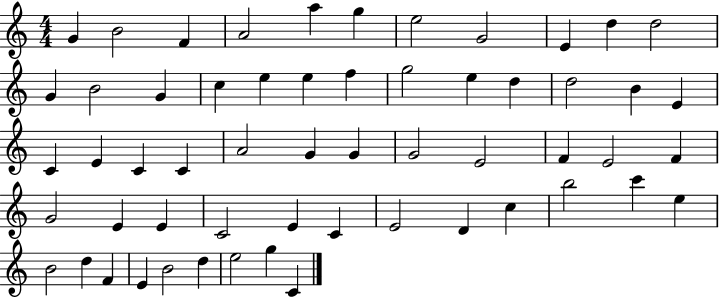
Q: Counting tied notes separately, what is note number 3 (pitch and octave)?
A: F4